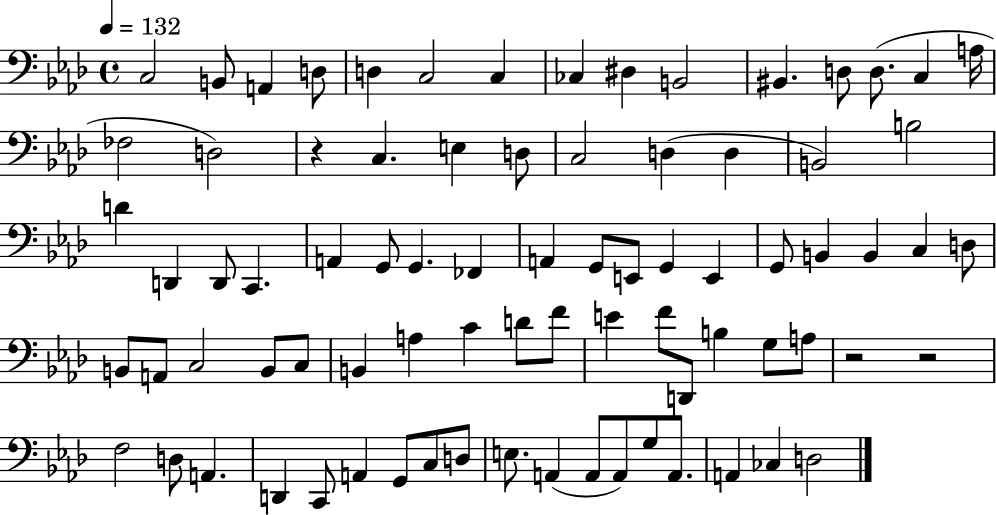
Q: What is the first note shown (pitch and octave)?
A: C3